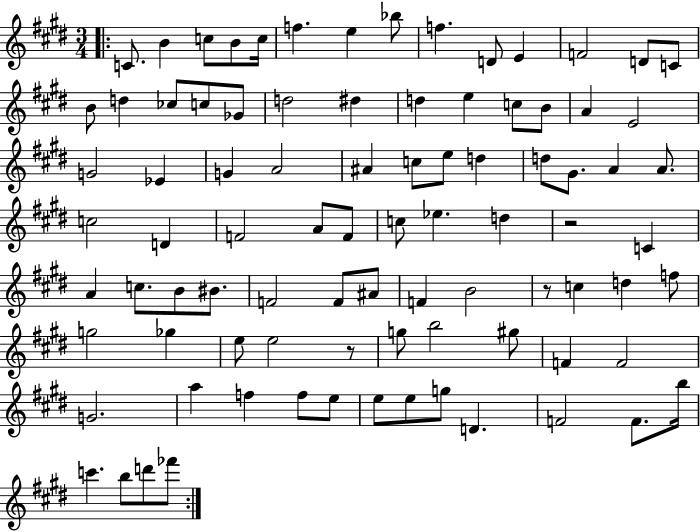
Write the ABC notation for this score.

X:1
T:
M:3/4
L:1/8
K:E
|: =C3/2 B2 =c B =c/2 | =f3 e2 _b | =f3 =D E2 | =F4 =D =C |
B =d2 _c =c _G | =d4 ^d2 | =d2 e2 =c B | A2 E4 |
=G4 _E2 | =G2 A4 | ^A2 =c e =d2 | =d G3/2 A2 A3/2 |
=c4 =D2 | =F4 A =F | =c _e3 =d2 | z4 =C2 |
A2 =c3/2 B ^B3/2 | =F4 =F ^A | =F2 B4 | z =c2 =d2 =f |
=g4 _g2 | e e4 z | =g b4 ^g | =F2 =F4 |
=G6 | a2 =f2 =f e | e e =g =D3 | =F4 =F3/2 b/2 |
=c'3 b =d' _f' :|